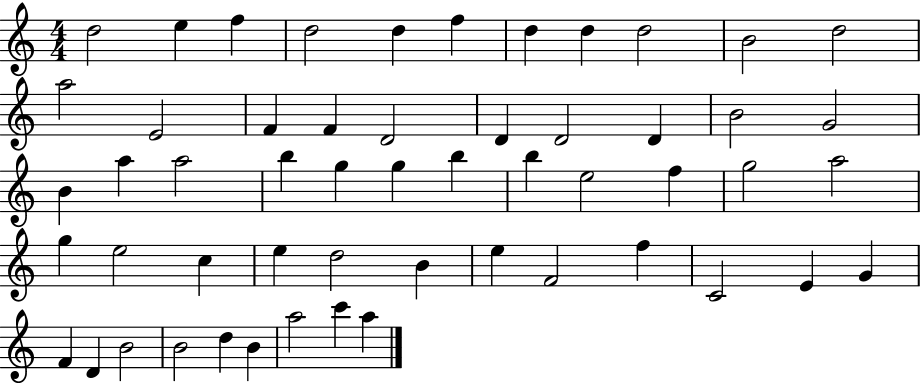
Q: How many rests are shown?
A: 0